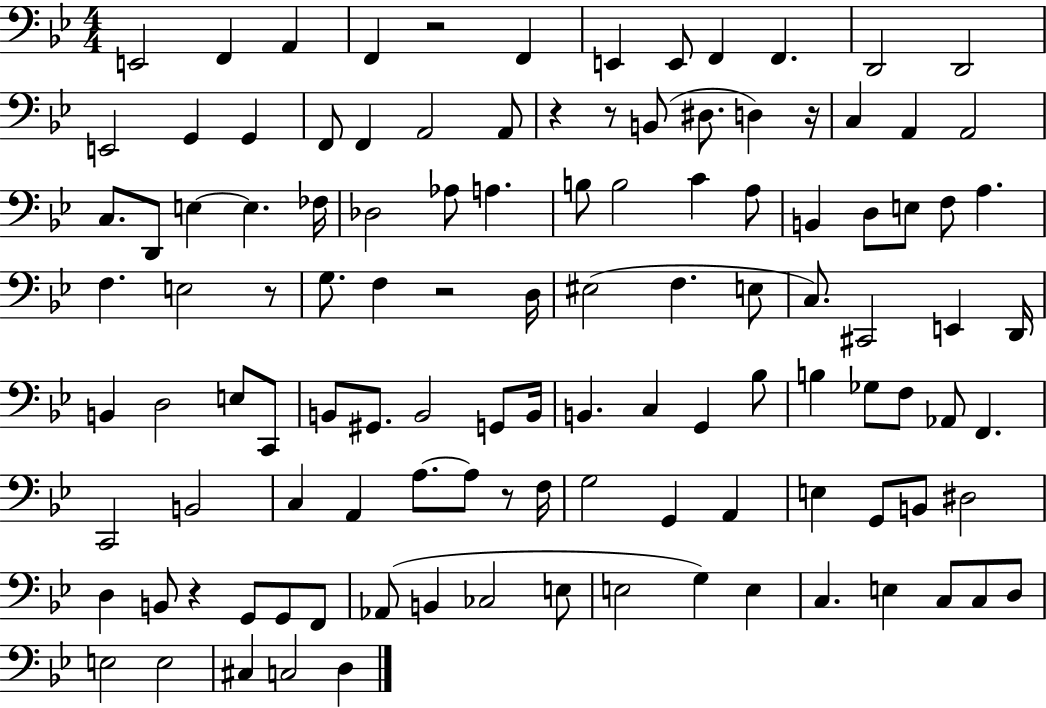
{
  \clef bass
  \numericTimeSignature
  \time 4/4
  \key bes \major
  e,2 f,4 a,4 | f,4 r2 f,4 | e,4 e,8 f,4 f,4. | d,2 d,2 | \break e,2 g,4 g,4 | f,8 f,4 a,2 a,8 | r4 r8 b,8( dis8. d4) r16 | c4 a,4 a,2 | \break c8. d,8 e4~ e4. fes16 | des2 aes8 a4. | b8 b2 c'4 a8 | b,4 d8 e8 f8 a4. | \break f4. e2 r8 | g8. f4 r2 d16 | eis2( f4. e8 | c8.) cis,2 e,4 d,16 | \break b,4 d2 e8 c,8 | b,8 gis,8. b,2 g,8 b,16 | b,4. c4 g,4 bes8 | b4 ges8 f8 aes,8 f,4. | \break c,2 b,2 | c4 a,4 a8.~ a8 r8 f16 | g2 g,4 a,4 | e4 g,8 b,8 dis2 | \break d4 b,8 r4 g,8 g,8 f,8 | aes,8( b,4 ces2 e8 | e2 g4) e4 | c4. e4 c8 c8 d8 | \break e2 e2 | cis4 c2 d4 | \bar "|."
}